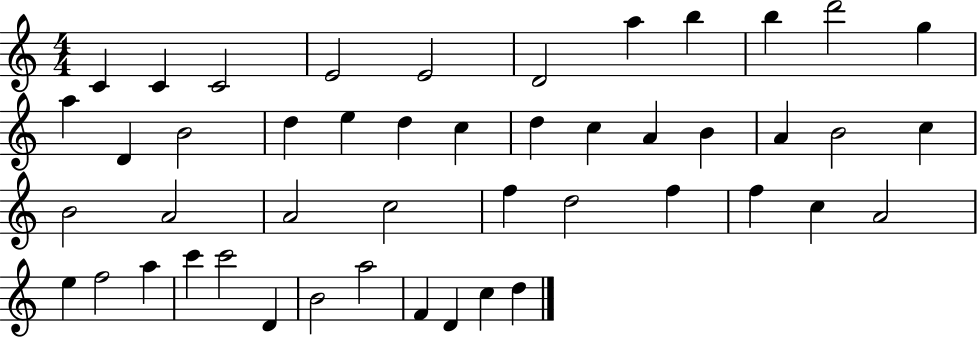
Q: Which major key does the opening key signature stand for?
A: C major